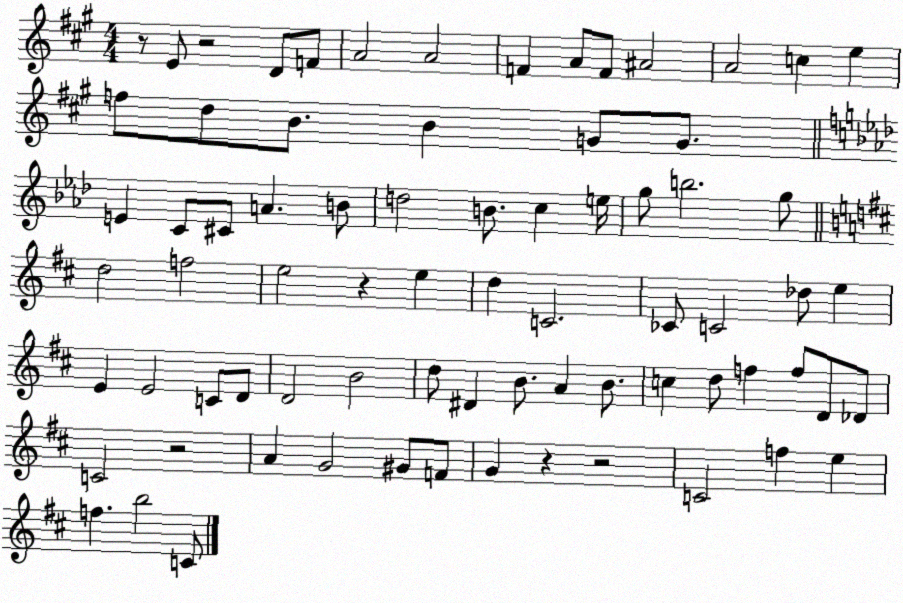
X:1
T:
M:4/4
L:1/8
K:A
z E z4 D =F | A4 A4 | =F2 A =F ^A4 | A4 =c2 e2 |
=f d B3/2 B2 =G =G3/2 ||
K:Fm
=E2 C ^C =A3 =B | =d4 =B3/2 c2 =e/2 | g =b6 g ||
K:D
d4 =f4 | e4 z2 e2 | d2 =C6 | _C =C4 _d e2 |
E2 E4 =C D | D4 B4 | d ^D2 B3/2 A2 B3/2 | =c2 d =f2 =f D _D |
=C4 z4 | A2 G4 ^G =F | G2 z2 z4 | =C4 =f2 e2 |
=f3 b4 =C |]